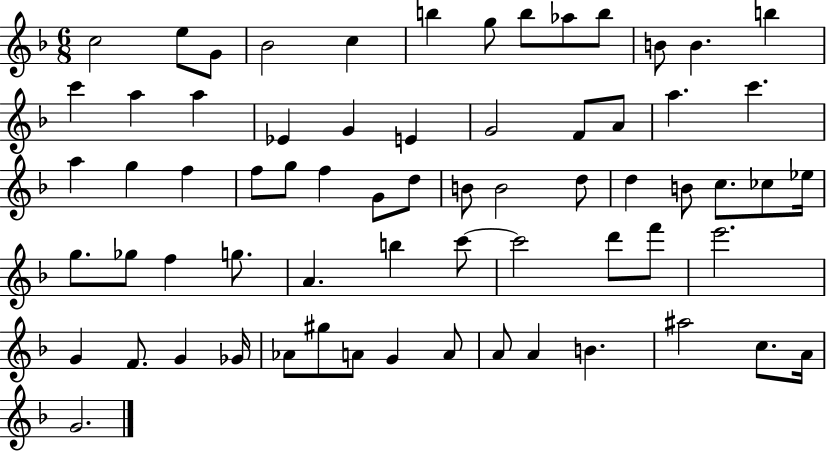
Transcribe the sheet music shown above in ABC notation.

X:1
T:
M:6/8
L:1/8
K:F
c4 e G | B4 c2 | =b2 g =b _a =b | =B =B3 =b2 |
c'2 a2 a2 | _E2 G2 =E2 | G4 F A | a3 c'3 |
a2 g2 f2 | f g f2 G d | =B =B4 d | d2 =B c3/2 _c _e/2 |
g3/2 _g f2 =g3/2 | A3 =b2 c'- | c'4 d' f' | e'6 |
G2 F3/2 G2 _G/2 | _A ^g =A =G2 =A | A A2 =B3 | ^a4 c3/2 =A/2 |
G6 |]